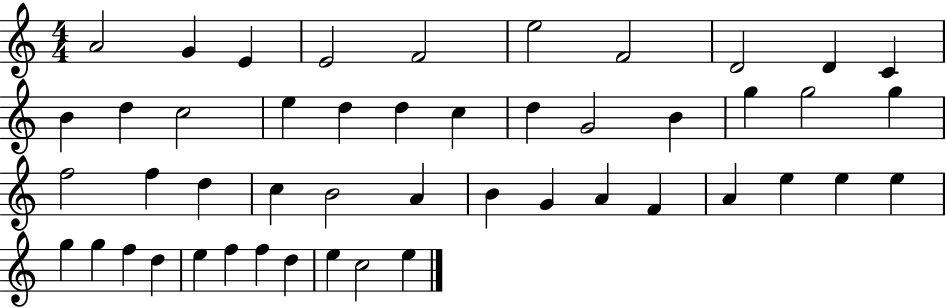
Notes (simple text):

A4/h G4/q E4/q E4/h F4/h E5/h F4/h D4/h D4/q C4/q B4/q D5/q C5/h E5/q D5/q D5/q C5/q D5/q G4/h B4/q G5/q G5/h G5/q F5/h F5/q D5/q C5/q B4/h A4/q B4/q G4/q A4/q F4/q A4/q E5/q E5/q E5/q G5/q G5/q F5/q D5/q E5/q F5/q F5/q D5/q E5/q C5/h E5/q